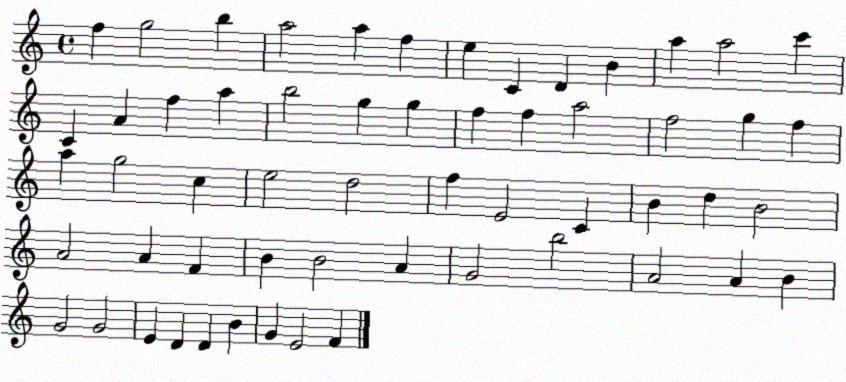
X:1
T:
M:C
L:1/8
K:C
f2 g4 b2 | a4 a2 f2 | e2 C2 D2 B2 | a2 a4 c'2 |
C2 A2 f2 a2 | b4 g2 g2 | f2 f2 a4 | f4 g2 f2 |
a2 g4 c2 | e4 d4 | f2 E4 C2 | B2 d2 B4 |
A4 A2 F2 | B2 B4 A2 | G4 b4 | A4 A2 B2 |
G4 G4 | E2 D2 D2 B2 | G2 E4 F2 |]